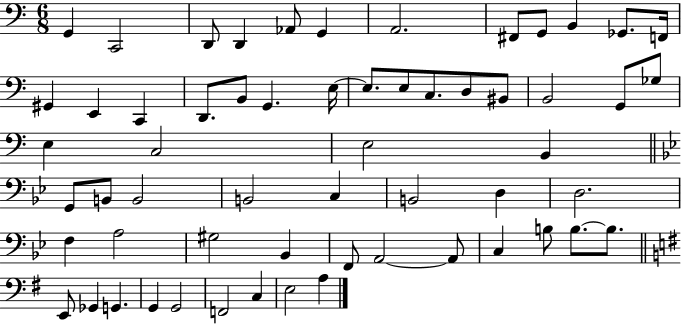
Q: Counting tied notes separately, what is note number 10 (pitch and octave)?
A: B2